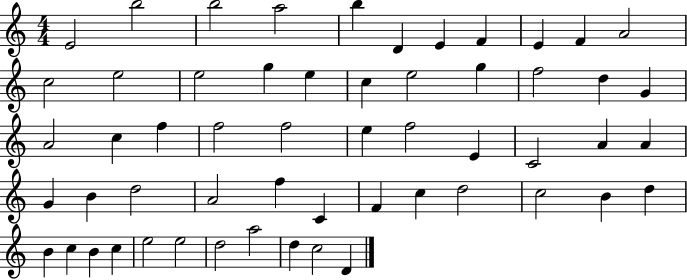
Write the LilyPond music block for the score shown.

{
  \clef treble
  \numericTimeSignature
  \time 4/4
  \key c \major
  e'2 b''2 | b''2 a''2 | b''4 d'4 e'4 f'4 | e'4 f'4 a'2 | \break c''2 e''2 | e''2 g''4 e''4 | c''4 e''2 g''4 | f''2 d''4 g'4 | \break a'2 c''4 f''4 | f''2 f''2 | e''4 f''2 e'4 | c'2 a'4 a'4 | \break g'4 b'4 d''2 | a'2 f''4 c'4 | f'4 c''4 d''2 | c''2 b'4 d''4 | \break b'4 c''4 b'4 c''4 | e''2 e''2 | d''2 a''2 | d''4 c''2 d'4 | \break \bar "|."
}